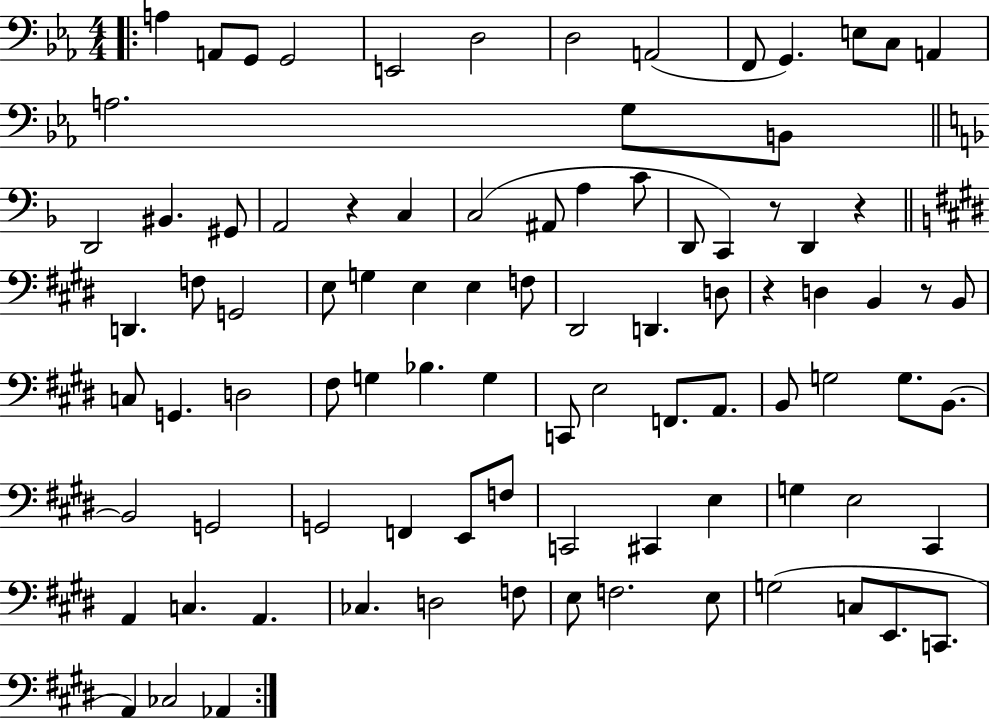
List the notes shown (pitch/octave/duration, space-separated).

A3/q A2/e G2/e G2/h E2/h D3/h D3/h A2/h F2/e G2/q. E3/e C3/e A2/q A3/h. G3/e B2/e D2/h B#2/q. G#2/e A2/h R/q C3/q C3/h A#2/e A3/q C4/e D2/e C2/q R/e D2/q R/q D2/q. F3/e G2/h E3/e G3/q E3/q E3/q F3/e D#2/h D2/q. D3/e R/q D3/q B2/q R/e B2/e C3/e G2/q. D3/h F#3/e G3/q Bb3/q. G3/q C2/e E3/h F2/e. A2/e. B2/e G3/h G3/e. B2/e. B2/h G2/h G2/h F2/q E2/e F3/e C2/h C#2/q E3/q G3/q E3/h C#2/q A2/q C3/q. A2/q. Cb3/q. D3/h F3/e E3/e F3/h. E3/e G3/h C3/e E2/e. C2/e. A2/q Cb3/h Ab2/q